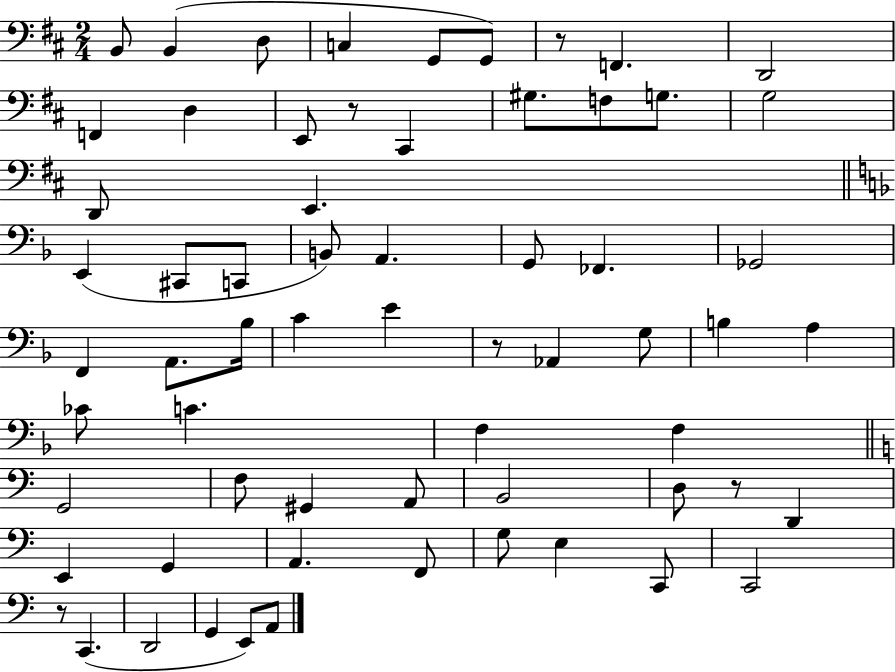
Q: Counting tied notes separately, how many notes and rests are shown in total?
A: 64